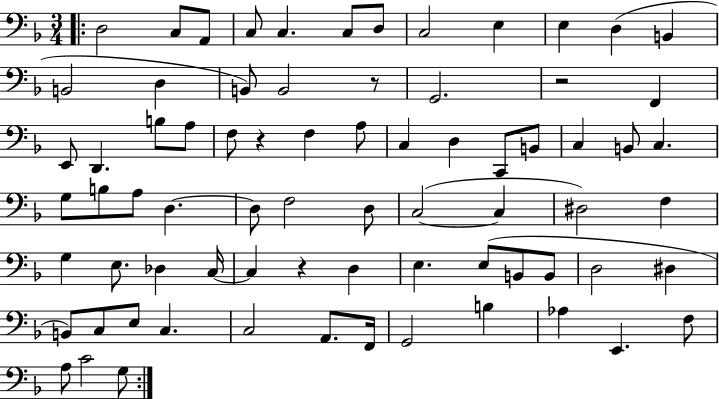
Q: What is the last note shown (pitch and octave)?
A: G3